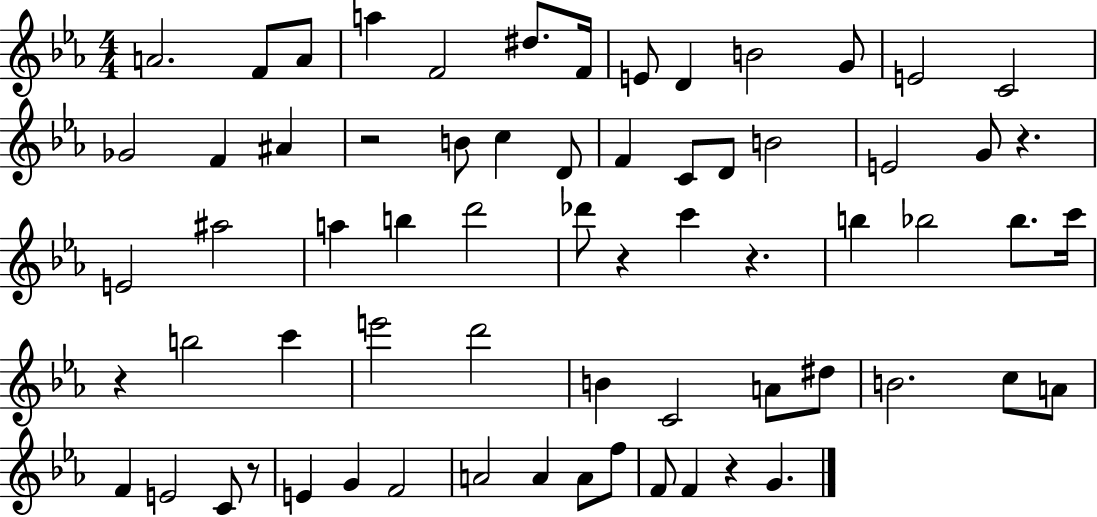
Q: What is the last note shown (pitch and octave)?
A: G4